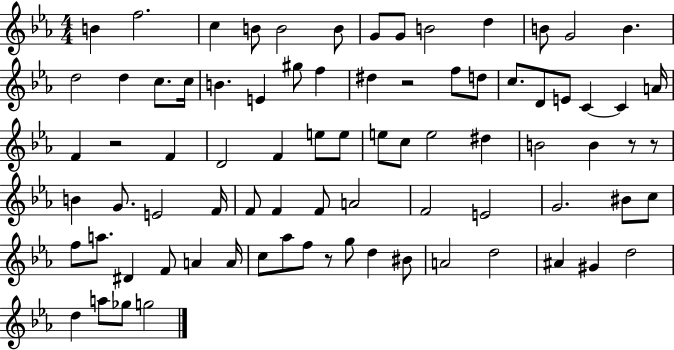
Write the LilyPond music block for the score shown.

{
  \clef treble
  \numericTimeSignature
  \time 4/4
  \key ees \major
  b'4 f''2. | c''4 b'8 b'2 b'8 | g'8 g'8 b'2 d''4 | b'8 g'2 b'4. | \break d''2 d''4 c''8. c''16 | b'4. e'4 gis''8 f''4 | dis''4 r2 f''8 d''8 | c''8. d'8 e'8 c'4~ c'4 a'16 | \break f'4 r2 f'4 | d'2 f'4 e''8 e''8 | e''8 c''8 e''2 dis''4 | b'2 b'4 r8 r8 | \break b'4 g'8. e'2 f'16 | f'8 f'4 f'8 a'2 | f'2 e'2 | g'2. bis'8 c''8 | \break f''8 a''8. dis'4 f'8 a'4 a'16 | c''8 aes''8 f''8 r8 g''8 d''4 bis'8 | a'2 d''2 | ais'4 gis'4 d''2 | \break d''4 a''8 ges''8 g''2 | \bar "|."
}